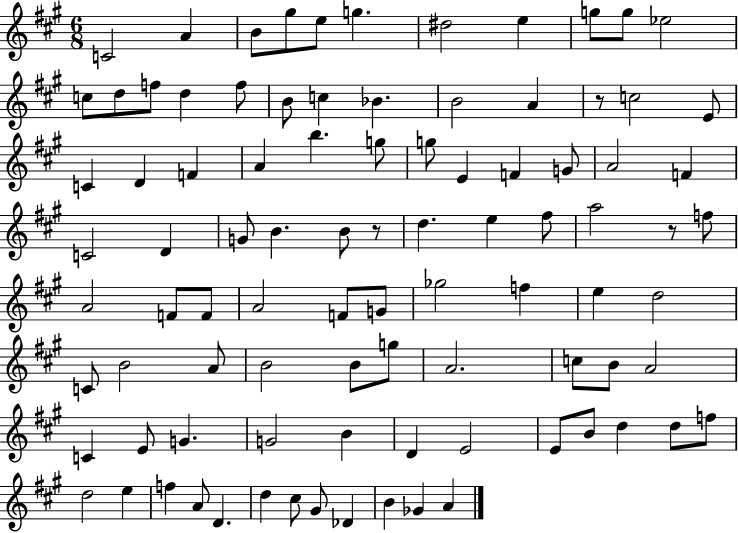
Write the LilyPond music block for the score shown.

{
  \clef treble
  \numericTimeSignature
  \time 6/8
  \key a \major
  c'2 a'4 | b'8 gis''8 e''8 g''4. | dis''2 e''4 | g''8 g''8 ees''2 | \break c''8 d''8 f''8 d''4 f''8 | b'8 c''4 bes'4. | b'2 a'4 | r8 c''2 e'8 | \break c'4 d'4 f'4 | a'4 b''4. g''8 | g''8 e'4 f'4 g'8 | a'2 f'4 | \break c'2 d'4 | g'8 b'4. b'8 r8 | d''4. e''4 fis''8 | a''2 r8 f''8 | \break a'2 f'8 f'8 | a'2 f'8 g'8 | ges''2 f''4 | e''4 d''2 | \break c'8 b'2 a'8 | b'2 b'8 g''8 | a'2. | c''8 b'8 a'2 | \break c'4 e'8 g'4. | g'2 b'4 | d'4 e'2 | e'8 b'8 d''4 d''8 f''8 | \break d''2 e''4 | f''4 a'8 d'4. | d''4 cis''8 gis'8 des'4 | b'4 ges'4 a'4 | \break \bar "|."
}